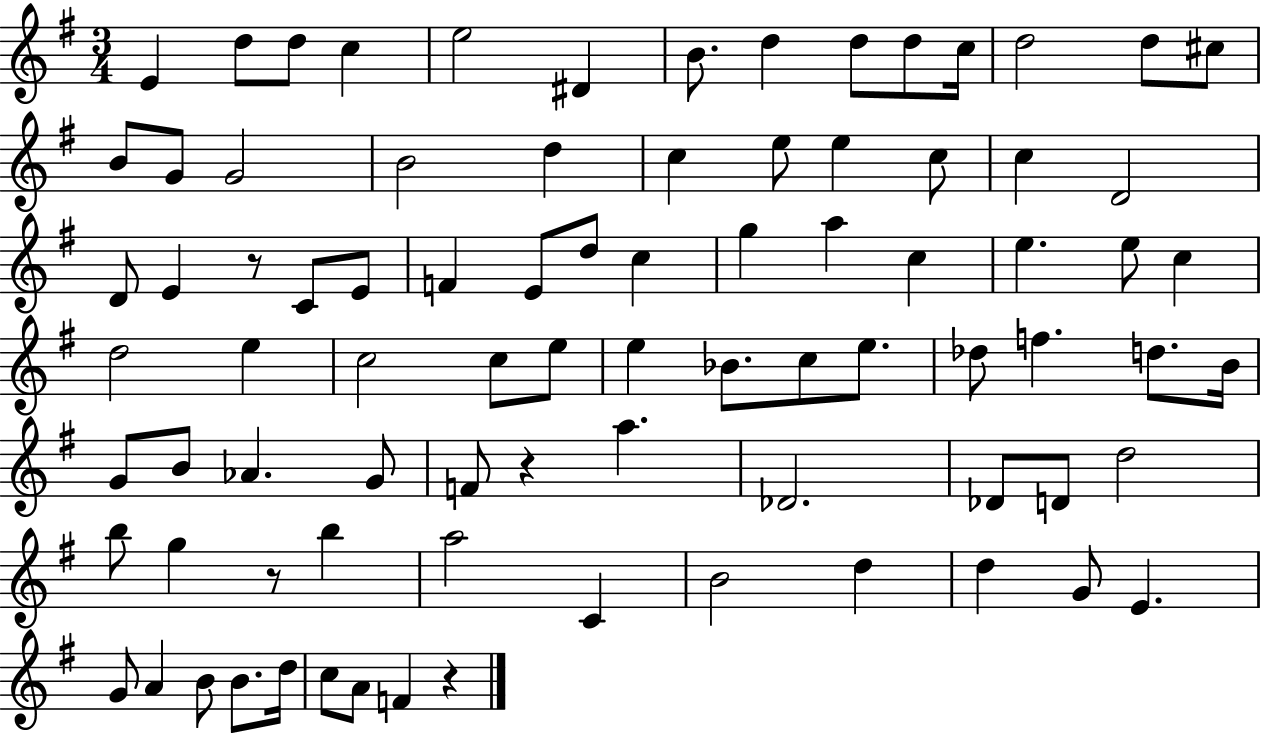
E4/q D5/e D5/e C5/q E5/h D#4/q B4/e. D5/q D5/e D5/e C5/s D5/h D5/e C#5/e B4/e G4/e G4/h B4/h D5/q C5/q E5/e E5/q C5/e C5/q D4/h D4/e E4/q R/e C4/e E4/e F4/q E4/e D5/e C5/q G5/q A5/q C5/q E5/q. E5/e C5/q D5/h E5/q C5/h C5/e E5/e E5/q Bb4/e. C5/e E5/e. Db5/e F5/q. D5/e. B4/s G4/e B4/e Ab4/q. G4/e F4/e R/q A5/q. Db4/h. Db4/e D4/e D5/h B5/e G5/q R/e B5/q A5/h C4/q B4/h D5/q D5/q G4/e E4/q. G4/e A4/q B4/e B4/e. D5/s C5/e A4/e F4/q R/q